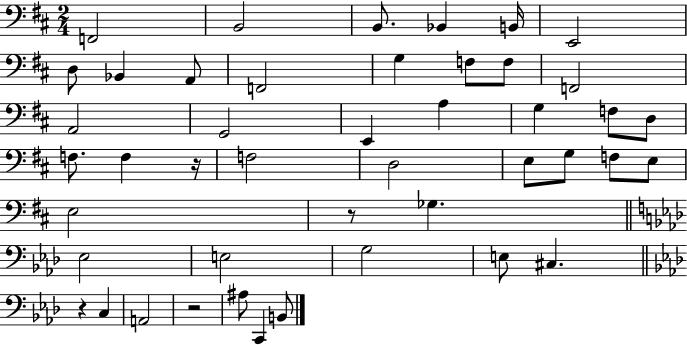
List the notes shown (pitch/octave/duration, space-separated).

F2/h B2/h B2/e. Bb2/q B2/s E2/h D3/e Bb2/q A2/e F2/h G3/q F3/e F3/e F2/h A2/h G2/h E2/q A3/q G3/q F3/e D3/e F3/e. F3/q R/s F3/h D3/h E3/e G3/e F3/e E3/e E3/h R/e Gb3/q. Eb3/h E3/h G3/h E3/e C#3/q. R/q C3/q A2/h R/h A#3/e C2/q B2/e